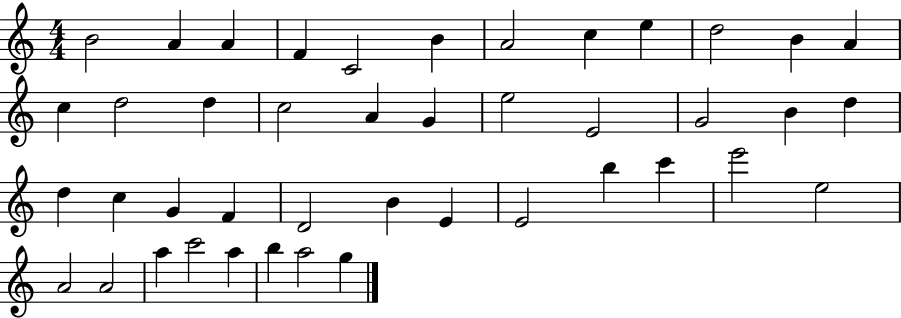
B4/h A4/q A4/q F4/q C4/h B4/q A4/h C5/q E5/q D5/h B4/q A4/q C5/q D5/h D5/q C5/h A4/q G4/q E5/h E4/h G4/h B4/q D5/q D5/q C5/q G4/q F4/q D4/h B4/q E4/q E4/h B5/q C6/q E6/h E5/h A4/h A4/h A5/q C6/h A5/q B5/q A5/h G5/q